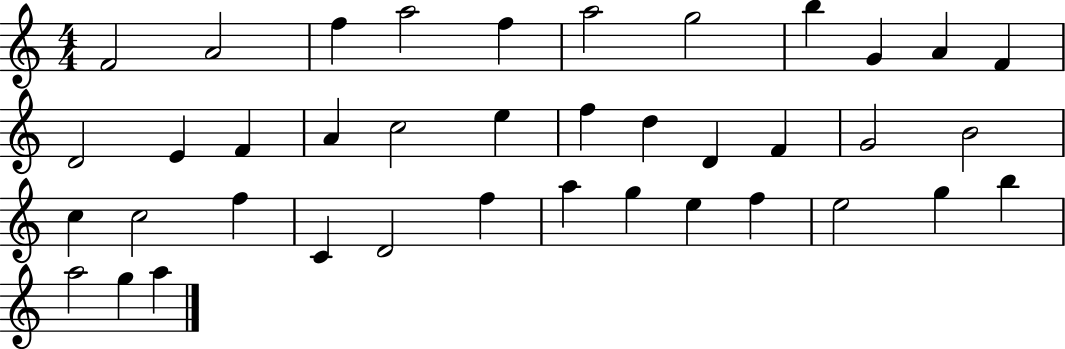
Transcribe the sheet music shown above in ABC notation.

X:1
T:
M:4/4
L:1/8
K:C
F4 A4 | f2 a4 f2 | a4 g4 | b2 G2 A2 F2 |
D4 E2 F2 | A2 c4 e2 | f2 d2 D2 F2 | G4 B4 |
c2 c4 f2 | C2 D4 f2 | a2 g2 e2 f2 | e4 g2 b2 |
a4 g2 a2 |]